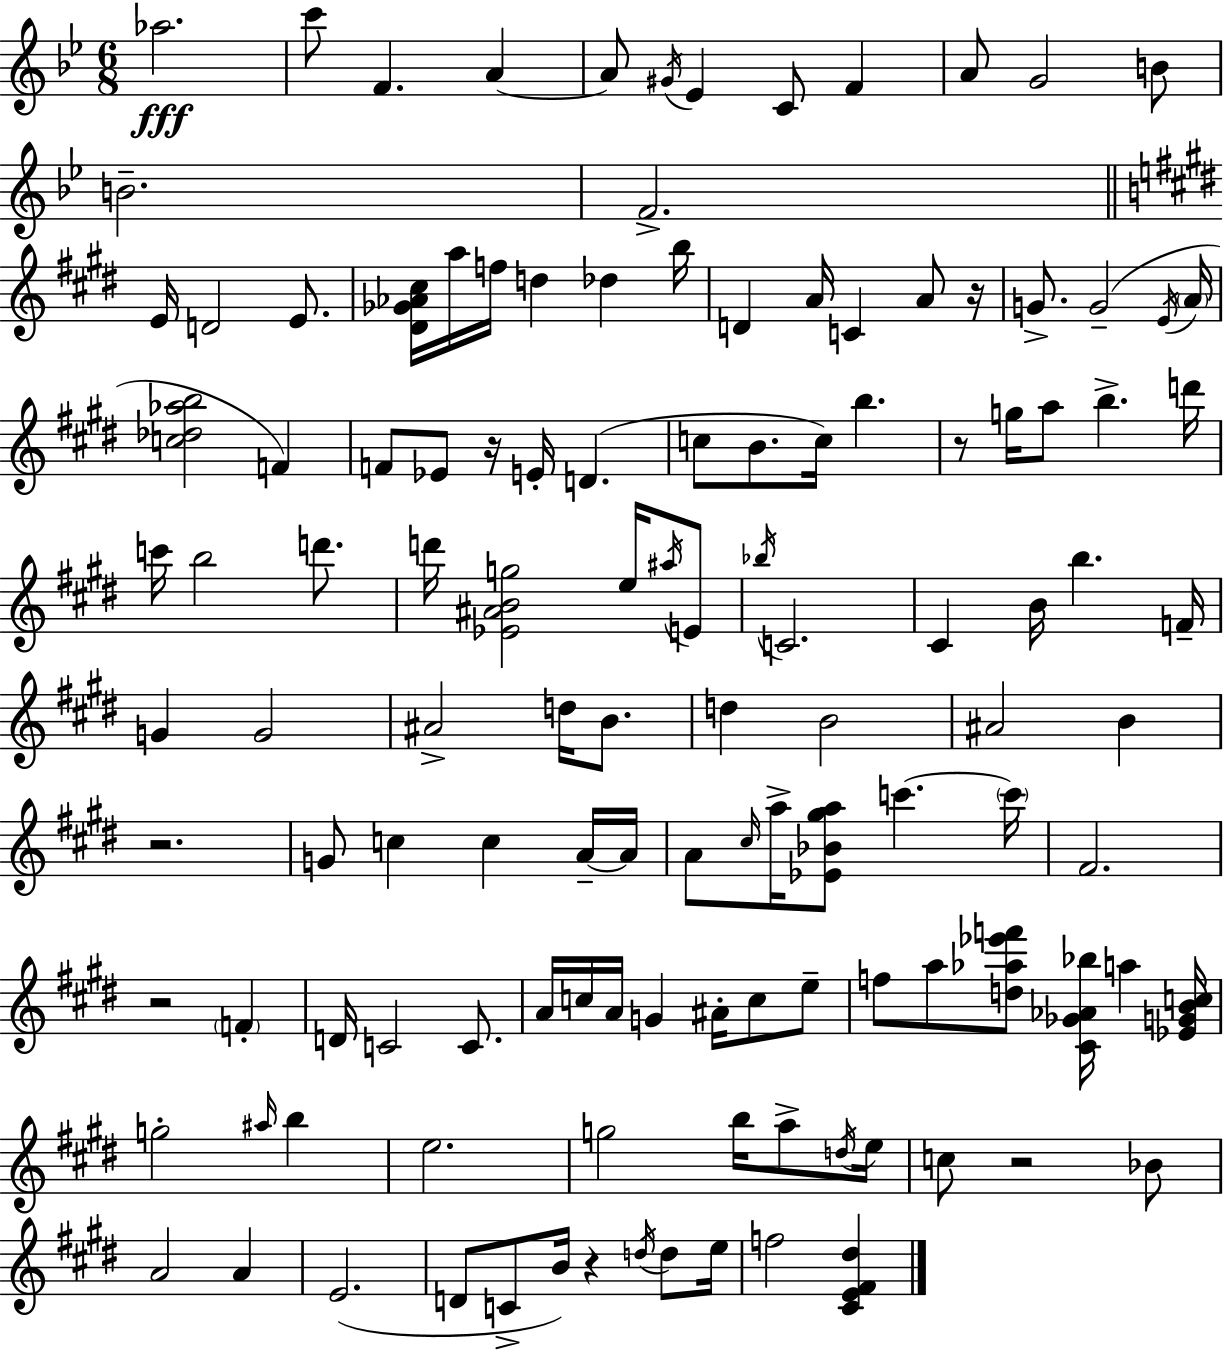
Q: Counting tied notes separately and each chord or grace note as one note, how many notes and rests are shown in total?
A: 126